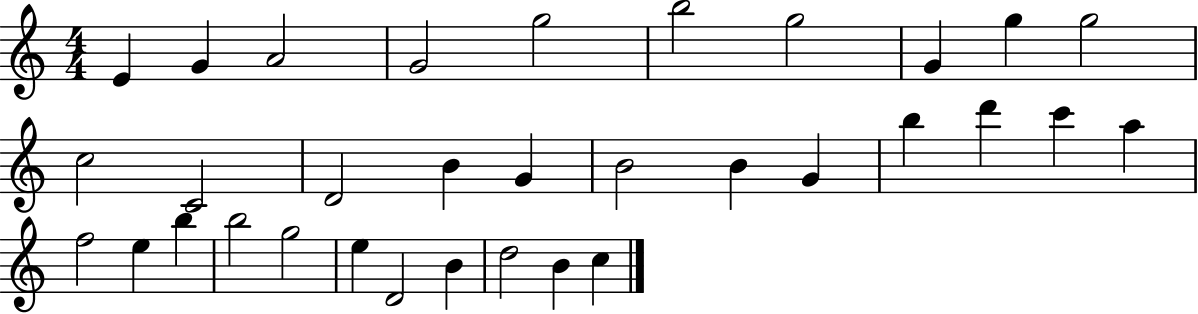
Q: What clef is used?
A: treble